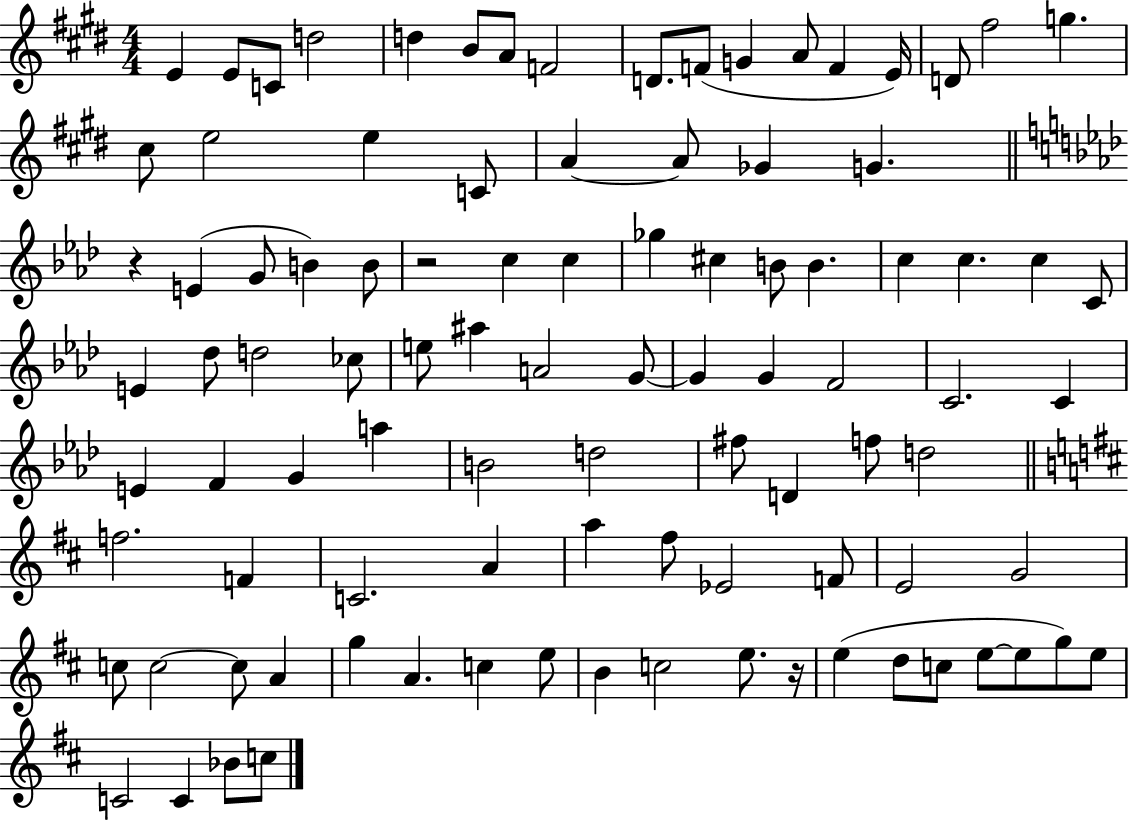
E4/q E4/e C4/e D5/h D5/q B4/e A4/e F4/h D4/e. F4/e G4/q A4/e F4/q E4/s D4/e F#5/h G5/q. C#5/e E5/h E5/q C4/e A4/q A4/e Gb4/q G4/q. R/q E4/q G4/e B4/q B4/e R/h C5/q C5/q Gb5/q C#5/q B4/e B4/q. C5/q C5/q. C5/q C4/e E4/q Db5/e D5/h Cb5/e E5/e A#5/q A4/h G4/e G4/q G4/q F4/h C4/h. C4/q E4/q F4/q G4/q A5/q B4/h D5/h F#5/e D4/q F5/e D5/h F5/h. F4/q C4/h. A4/q A5/q F#5/e Eb4/h F4/e E4/h G4/h C5/e C5/h C5/e A4/q G5/q A4/q. C5/q E5/e B4/q C5/h E5/e. R/s E5/q D5/e C5/e E5/e E5/e G5/e E5/e C4/h C4/q Bb4/e C5/e